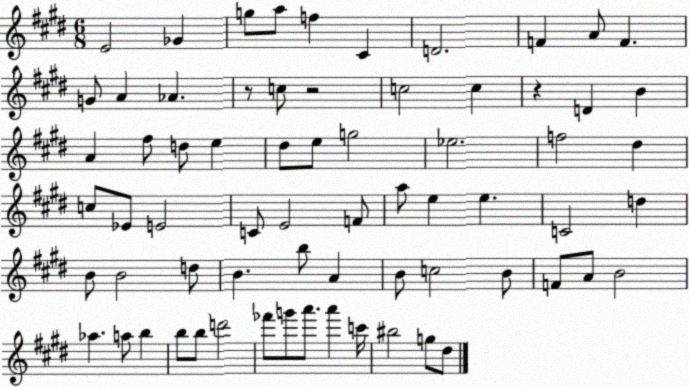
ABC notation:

X:1
T:
M:6/8
L:1/8
K:E
E4 _G2 | =g a =f2 C2 | =D6 | =F2 A =F3 |
=G A2 _A3 | z =c z4 | =c4 =c2 | z2 =D2 B2 |
A2 f =d e2 | d e =g4 | _e6 | =f4 d2 |
=c _E =E4 | =C E4 =F | a e2 e3 | =C4 =d2 |
B B4 =d | B3 b A2 | B =c4 B | =F A B4 |
_a3 =a b2 | b b =d'4 | _f' =g' a'3/2 a'2 =c'/2 | ^b4 =g d |]